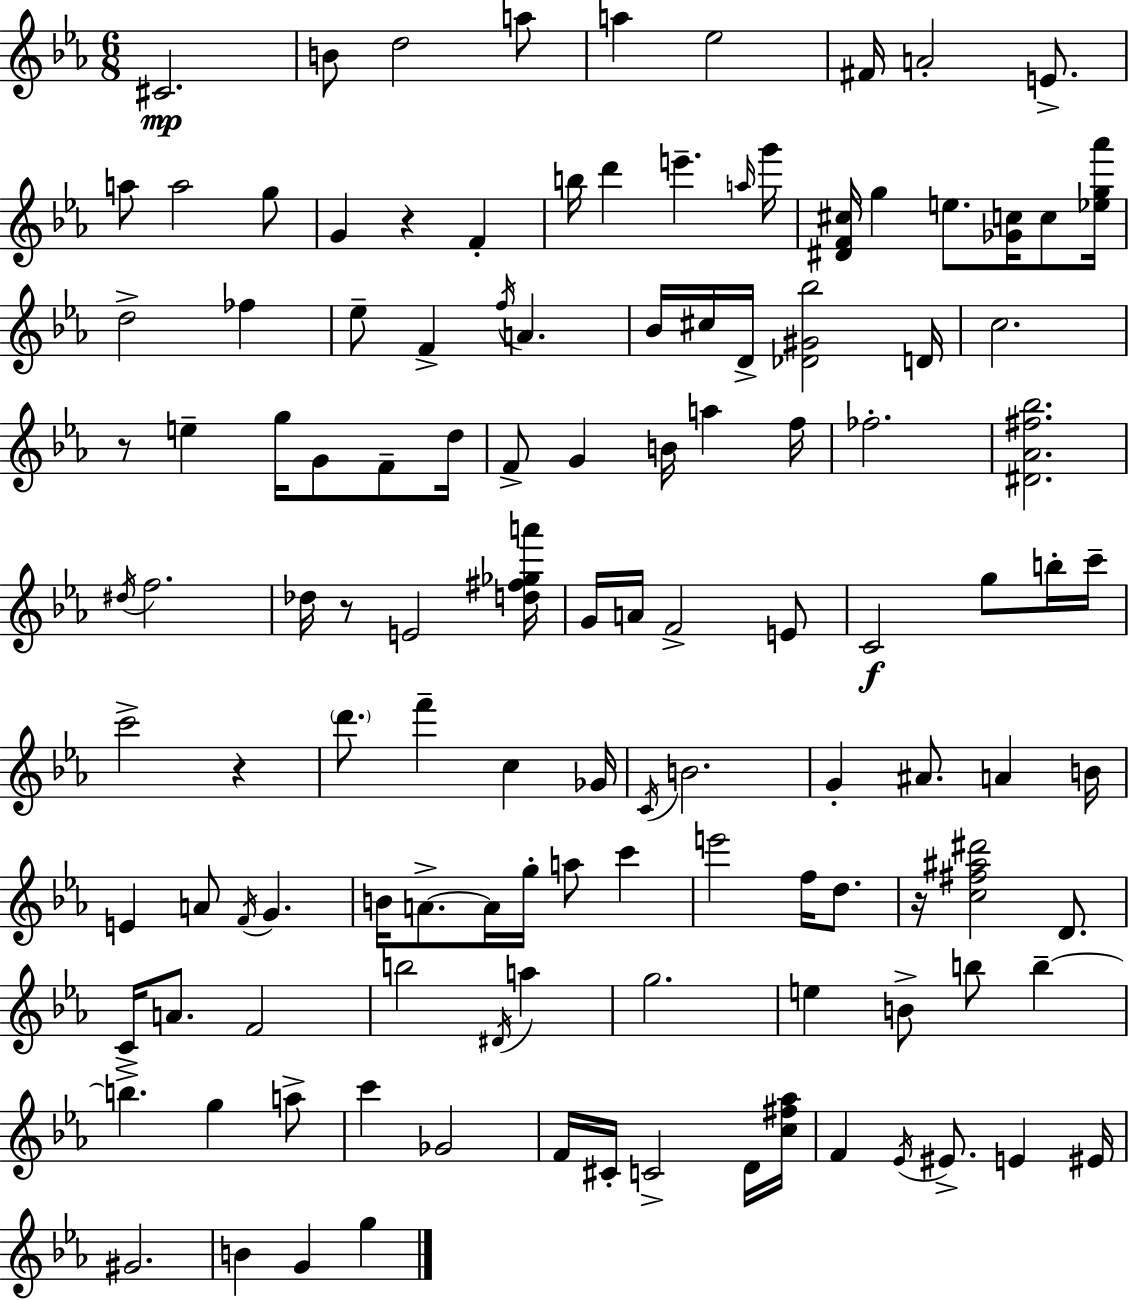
C#4/h. B4/e D5/h A5/e A5/q Eb5/h F#4/s A4/h E4/e. A5/e A5/h G5/e G4/q R/q F4/q B5/s D6/q E6/q. {A5/s} G6/s [D#4,F4,C#5]/s G5/q E5/e. [Gb4,C5]/s C5/e [Eb5,G5,Ab6]/s D5/h Fb5/q Eb5/e F4/q {F5/s} A4/q. Bb4/s C#5/s D4/s [Db4,G#4,Bb5]/h D4/s C5/h. R/e E5/q G5/s G4/e F4/e D5/s F4/e G4/q B4/s A5/q F5/s Fb5/h. [D#4,Ab4,F#5,Bb5]/h. {D#5/s} F5/h. Db5/s R/e E4/h [D5,F#5,Gb5,A6]/s G4/s A4/s F4/h E4/e C4/h G5/e B5/s C6/s C6/h R/q D6/e. F6/q C5/q Gb4/s {C4/s} B4/h. G4/q A#4/e. A4/q B4/s E4/q A4/e {F4/s} G4/q. B4/s A4/e. A4/s G5/s A5/e C6/q E6/h F5/s D5/e. R/s [C5,F#5,A#5,D#6]/h D4/e. C4/s A4/e. F4/h B5/h {D#4/s} A5/q G5/h. E5/q B4/e B5/e B5/q B5/q. G5/q A5/e C6/q Gb4/h F4/s C#4/s C4/h D4/s [C5,F#5,Ab5]/s F4/q {Eb4/s} E#4/e. E4/q E#4/s G#4/h. B4/q G4/q G5/q